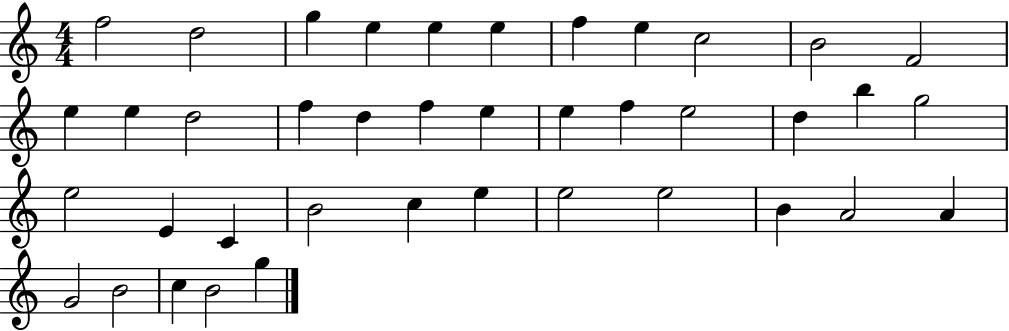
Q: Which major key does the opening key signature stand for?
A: C major